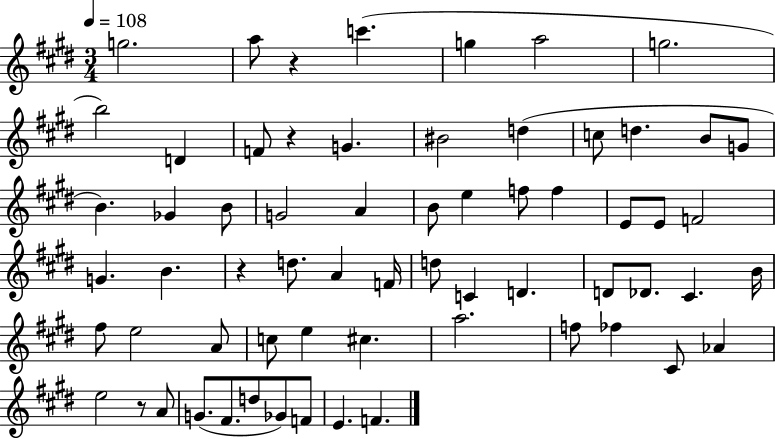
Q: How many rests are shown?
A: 4